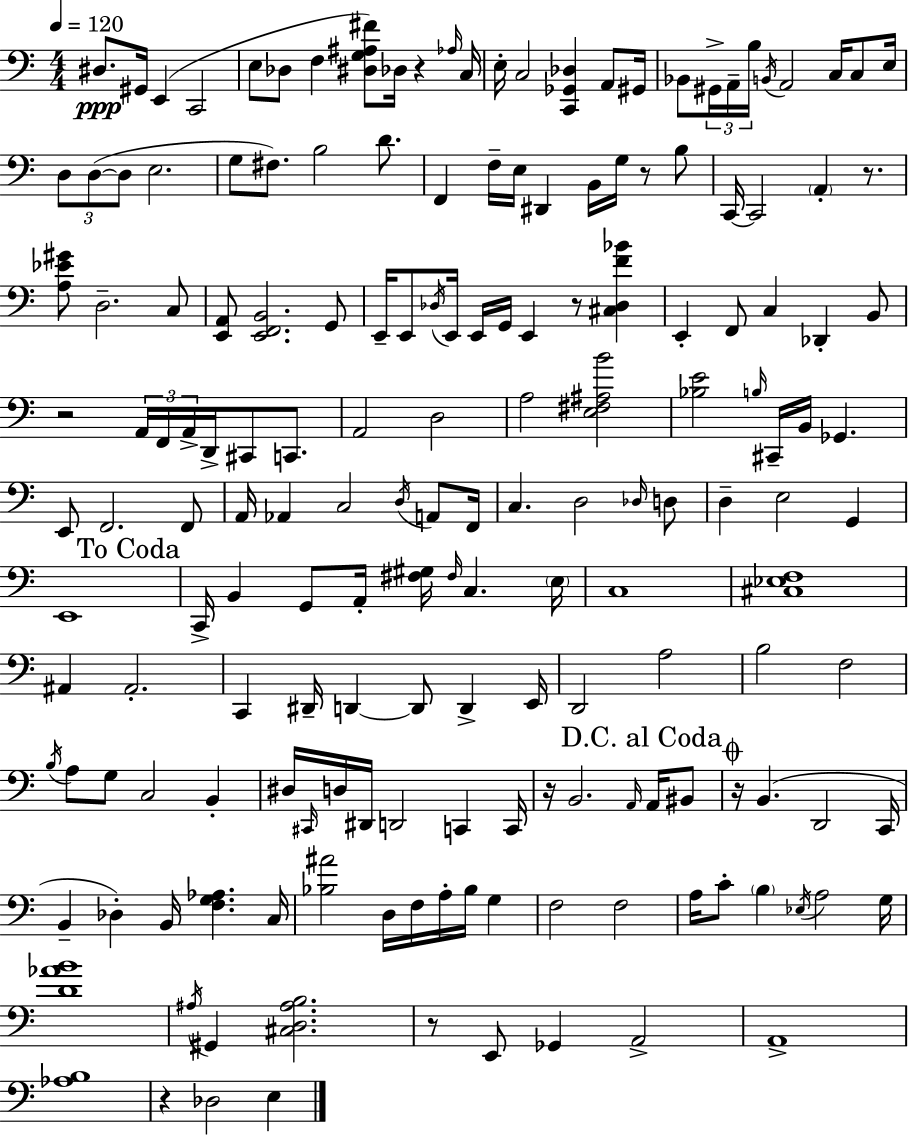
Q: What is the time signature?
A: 4/4